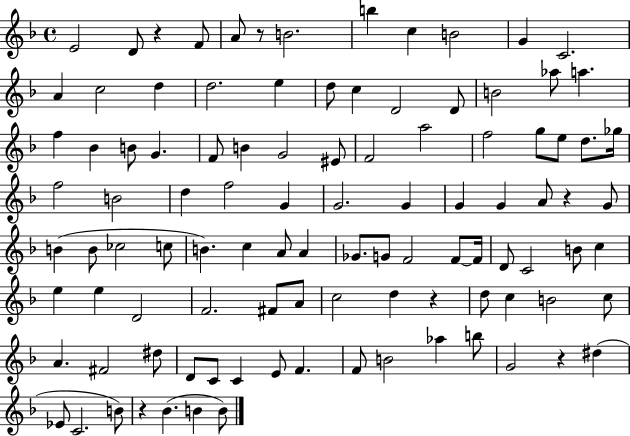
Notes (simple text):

E4/h D4/e R/q F4/e A4/e R/e B4/h. B5/q C5/q B4/h G4/q C4/h. A4/q C5/h D5/q D5/h. E5/q D5/e C5/q D4/h D4/e B4/h Ab5/e A5/q. F5/q Bb4/q B4/e G4/q. F4/e B4/q G4/h E#4/e F4/h A5/h F5/h G5/e E5/e D5/e. Gb5/s F5/h B4/h D5/q F5/h G4/q G4/h. G4/q G4/q G4/q A4/e R/q G4/e B4/q B4/e Cb5/h C5/e B4/q. C5/q A4/e A4/q Gb4/e. G4/e F4/h F4/e F4/s D4/e C4/h B4/e C5/q E5/q E5/q D4/h F4/h. F#4/e A4/e C5/h D5/q R/q D5/e C5/q B4/h C5/e A4/q. F#4/h D#5/e D4/e C4/e C4/q E4/e F4/q. F4/e B4/h Ab5/q B5/e G4/h R/q D#5/q Eb4/e C4/h. B4/e R/q Bb4/q. B4/q B4/e